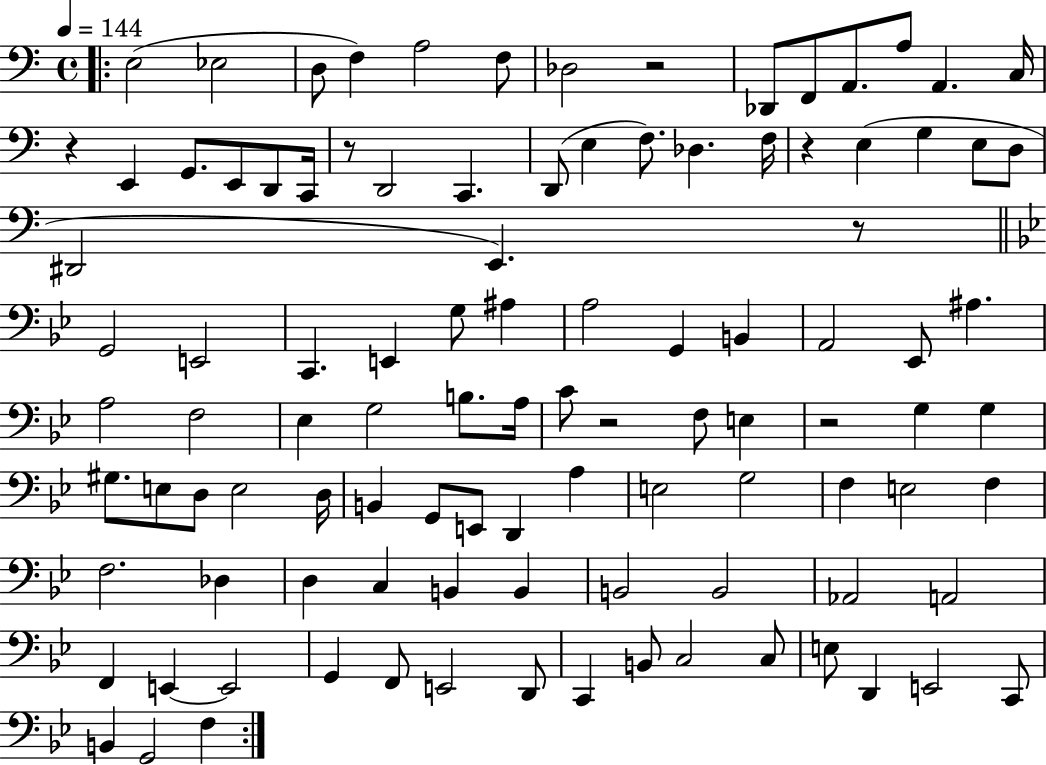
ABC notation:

X:1
T:
M:C
L:1/8
Q:1/4=144
K:C clef=bass
|: (E,4 _E,4 | D, F,2) A,4 F, | _D,4 z4 | _D,, F,, A,,3/2 A, A,,3 C,/2 |
z2 E,,2 G,,3/2 E,, D,, C,,/2 | z D,,4 C,,3 | (D,, E,2 F,3/2) _D,3 F,/2 | z2 (E,2 G,2 E, D, |
^D,,4 E,,3) z ||
K:Bb clef=bass
G,,4 =E,,4 | C,,3 =E,,2 G, ^A,2 | A,4 G,,2 =B,,2 | A,,4 E,, ^A,3 |
A,4 F,4 | E,2 G,4 =B,3/2 A,/2 | C z4 F, =E,2 | z4 G,2 G,2 |
^G,3/2 =E, D, =E,4 D,/2 | =B,,2 G,, =E,, D,,2 A,2 | =E,4 G,4 | F,2 =E,4 F,2 |
F,6 _D,2 | D,2 C,2 =B,,2 =B,,2 | =B,,4 =B,,4 | _A,,4 =A,,4 |
F,,2 =E,,2- =E,,4 | G,,2 F,, =E,,4 D,, | C,,2 =B,, C,4 C, | =E, D,,2 =E,,4 C,, |
=B,,2 G,,4 F,2 :|